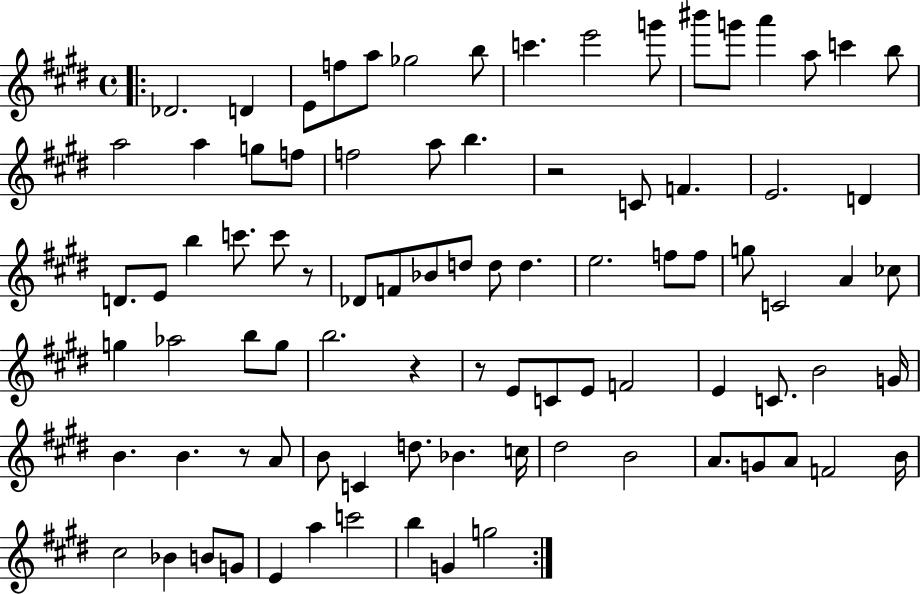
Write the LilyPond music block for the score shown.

{
  \clef treble
  \time 4/4
  \defaultTimeSignature
  \key e \major
  \repeat volta 2 { \bar ".|:" des'2. d'4 | e'8 f''8 a''8 ges''2 b''8 | c'''4. e'''2 g'''8 | bis'''8 g'''8 a'''4 a''8 c'''4 b''8 | \break a''2 a''4 g''8 f''8 | f''2 a''8 b''4. | r2 c'8 f'4. | e'2. d'4 | \break d'8. e'8 b''4 c'''8. c'''8 r8 | des'8 f'8 bes'8 d''8 d''8 d''4. | e''2. f''8 f''8 | g''8 c'2 a'4 ces''8 | \break g''4 aes''2 b''8 g''8 | b''2. r4 | r8 e'8 c'8 e'8 f'2 | e'4 c'8. b'2 g'16 | \break b'4. b'4. r8 a'8 | b'8 c'4 d''8. bes'4. c''16 | dis''2 b'2 | a'8. g'8 a'8 f'2 b'16 | \break cis''2 bes'4 b'8 g'8 | e'4 a''4 c'''2 | b''4 g'4 g''2 | }
}